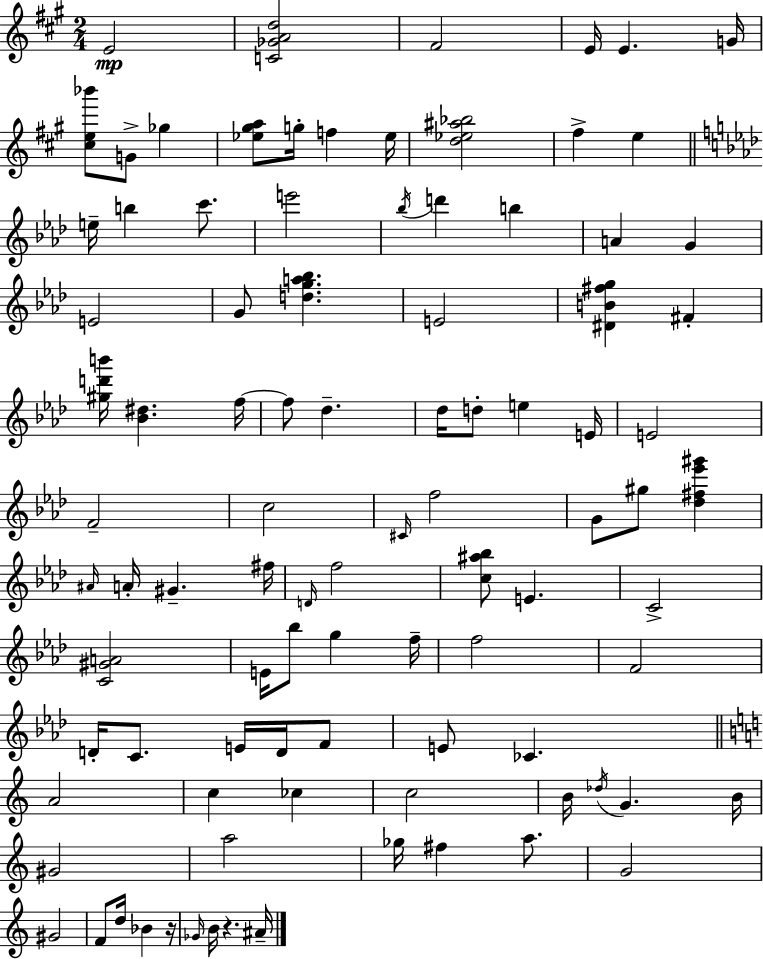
E4/h [C4,Gb4,A4,D5]/h F#4/h E4/s E4/q. G4/s [C#5,E5,Bb6]/e G4/e Gb5/q [Eb5,G#5,A5]/e G5/s F5/q Eb5/s [D5,Eb5,A#5,Bb5]/h F#5/q E5/q E5/s B5/q C6/e. E6/h {Bb5/s} D6/q B5/q A4/q G4/q E4/h G4/e [D5,G5,A5,Bb5]/q. E4/h [D#4,B4,F#5,G5]/q F#4/q [G#5,D6,B6]/s [Bb4,D#5]/q. F5/s F5/e Db5/q. Db5/s D5/e E5/q E4/s E4/h F4/h C5/h {C#4/s} F5/h G4/e G#5/e [Db5,F#5,Eb6,G#6]/q {A#4/s} A4/s G#4/q. F#5/s {D4/s} F5/h [C5,A#5,Bb5]/e E4/q. C4/h [C4,G#4,A4]/h E4/s Bb5/e G5/q F5/s F5/h F4/h D4/s C4/e. E4/s D4/s F4/e E4/e Cb4/q. A4/h C5/q Cb5/q C5/h B4/s {Db5/s} G4/q. B4/s G#4/h A5/h Gb5/s F#5/q A5/e. G4/h G#4/h F4/e D5/s Bb4/q R/s {Gb4/s} B4/s R/q. A#4/s